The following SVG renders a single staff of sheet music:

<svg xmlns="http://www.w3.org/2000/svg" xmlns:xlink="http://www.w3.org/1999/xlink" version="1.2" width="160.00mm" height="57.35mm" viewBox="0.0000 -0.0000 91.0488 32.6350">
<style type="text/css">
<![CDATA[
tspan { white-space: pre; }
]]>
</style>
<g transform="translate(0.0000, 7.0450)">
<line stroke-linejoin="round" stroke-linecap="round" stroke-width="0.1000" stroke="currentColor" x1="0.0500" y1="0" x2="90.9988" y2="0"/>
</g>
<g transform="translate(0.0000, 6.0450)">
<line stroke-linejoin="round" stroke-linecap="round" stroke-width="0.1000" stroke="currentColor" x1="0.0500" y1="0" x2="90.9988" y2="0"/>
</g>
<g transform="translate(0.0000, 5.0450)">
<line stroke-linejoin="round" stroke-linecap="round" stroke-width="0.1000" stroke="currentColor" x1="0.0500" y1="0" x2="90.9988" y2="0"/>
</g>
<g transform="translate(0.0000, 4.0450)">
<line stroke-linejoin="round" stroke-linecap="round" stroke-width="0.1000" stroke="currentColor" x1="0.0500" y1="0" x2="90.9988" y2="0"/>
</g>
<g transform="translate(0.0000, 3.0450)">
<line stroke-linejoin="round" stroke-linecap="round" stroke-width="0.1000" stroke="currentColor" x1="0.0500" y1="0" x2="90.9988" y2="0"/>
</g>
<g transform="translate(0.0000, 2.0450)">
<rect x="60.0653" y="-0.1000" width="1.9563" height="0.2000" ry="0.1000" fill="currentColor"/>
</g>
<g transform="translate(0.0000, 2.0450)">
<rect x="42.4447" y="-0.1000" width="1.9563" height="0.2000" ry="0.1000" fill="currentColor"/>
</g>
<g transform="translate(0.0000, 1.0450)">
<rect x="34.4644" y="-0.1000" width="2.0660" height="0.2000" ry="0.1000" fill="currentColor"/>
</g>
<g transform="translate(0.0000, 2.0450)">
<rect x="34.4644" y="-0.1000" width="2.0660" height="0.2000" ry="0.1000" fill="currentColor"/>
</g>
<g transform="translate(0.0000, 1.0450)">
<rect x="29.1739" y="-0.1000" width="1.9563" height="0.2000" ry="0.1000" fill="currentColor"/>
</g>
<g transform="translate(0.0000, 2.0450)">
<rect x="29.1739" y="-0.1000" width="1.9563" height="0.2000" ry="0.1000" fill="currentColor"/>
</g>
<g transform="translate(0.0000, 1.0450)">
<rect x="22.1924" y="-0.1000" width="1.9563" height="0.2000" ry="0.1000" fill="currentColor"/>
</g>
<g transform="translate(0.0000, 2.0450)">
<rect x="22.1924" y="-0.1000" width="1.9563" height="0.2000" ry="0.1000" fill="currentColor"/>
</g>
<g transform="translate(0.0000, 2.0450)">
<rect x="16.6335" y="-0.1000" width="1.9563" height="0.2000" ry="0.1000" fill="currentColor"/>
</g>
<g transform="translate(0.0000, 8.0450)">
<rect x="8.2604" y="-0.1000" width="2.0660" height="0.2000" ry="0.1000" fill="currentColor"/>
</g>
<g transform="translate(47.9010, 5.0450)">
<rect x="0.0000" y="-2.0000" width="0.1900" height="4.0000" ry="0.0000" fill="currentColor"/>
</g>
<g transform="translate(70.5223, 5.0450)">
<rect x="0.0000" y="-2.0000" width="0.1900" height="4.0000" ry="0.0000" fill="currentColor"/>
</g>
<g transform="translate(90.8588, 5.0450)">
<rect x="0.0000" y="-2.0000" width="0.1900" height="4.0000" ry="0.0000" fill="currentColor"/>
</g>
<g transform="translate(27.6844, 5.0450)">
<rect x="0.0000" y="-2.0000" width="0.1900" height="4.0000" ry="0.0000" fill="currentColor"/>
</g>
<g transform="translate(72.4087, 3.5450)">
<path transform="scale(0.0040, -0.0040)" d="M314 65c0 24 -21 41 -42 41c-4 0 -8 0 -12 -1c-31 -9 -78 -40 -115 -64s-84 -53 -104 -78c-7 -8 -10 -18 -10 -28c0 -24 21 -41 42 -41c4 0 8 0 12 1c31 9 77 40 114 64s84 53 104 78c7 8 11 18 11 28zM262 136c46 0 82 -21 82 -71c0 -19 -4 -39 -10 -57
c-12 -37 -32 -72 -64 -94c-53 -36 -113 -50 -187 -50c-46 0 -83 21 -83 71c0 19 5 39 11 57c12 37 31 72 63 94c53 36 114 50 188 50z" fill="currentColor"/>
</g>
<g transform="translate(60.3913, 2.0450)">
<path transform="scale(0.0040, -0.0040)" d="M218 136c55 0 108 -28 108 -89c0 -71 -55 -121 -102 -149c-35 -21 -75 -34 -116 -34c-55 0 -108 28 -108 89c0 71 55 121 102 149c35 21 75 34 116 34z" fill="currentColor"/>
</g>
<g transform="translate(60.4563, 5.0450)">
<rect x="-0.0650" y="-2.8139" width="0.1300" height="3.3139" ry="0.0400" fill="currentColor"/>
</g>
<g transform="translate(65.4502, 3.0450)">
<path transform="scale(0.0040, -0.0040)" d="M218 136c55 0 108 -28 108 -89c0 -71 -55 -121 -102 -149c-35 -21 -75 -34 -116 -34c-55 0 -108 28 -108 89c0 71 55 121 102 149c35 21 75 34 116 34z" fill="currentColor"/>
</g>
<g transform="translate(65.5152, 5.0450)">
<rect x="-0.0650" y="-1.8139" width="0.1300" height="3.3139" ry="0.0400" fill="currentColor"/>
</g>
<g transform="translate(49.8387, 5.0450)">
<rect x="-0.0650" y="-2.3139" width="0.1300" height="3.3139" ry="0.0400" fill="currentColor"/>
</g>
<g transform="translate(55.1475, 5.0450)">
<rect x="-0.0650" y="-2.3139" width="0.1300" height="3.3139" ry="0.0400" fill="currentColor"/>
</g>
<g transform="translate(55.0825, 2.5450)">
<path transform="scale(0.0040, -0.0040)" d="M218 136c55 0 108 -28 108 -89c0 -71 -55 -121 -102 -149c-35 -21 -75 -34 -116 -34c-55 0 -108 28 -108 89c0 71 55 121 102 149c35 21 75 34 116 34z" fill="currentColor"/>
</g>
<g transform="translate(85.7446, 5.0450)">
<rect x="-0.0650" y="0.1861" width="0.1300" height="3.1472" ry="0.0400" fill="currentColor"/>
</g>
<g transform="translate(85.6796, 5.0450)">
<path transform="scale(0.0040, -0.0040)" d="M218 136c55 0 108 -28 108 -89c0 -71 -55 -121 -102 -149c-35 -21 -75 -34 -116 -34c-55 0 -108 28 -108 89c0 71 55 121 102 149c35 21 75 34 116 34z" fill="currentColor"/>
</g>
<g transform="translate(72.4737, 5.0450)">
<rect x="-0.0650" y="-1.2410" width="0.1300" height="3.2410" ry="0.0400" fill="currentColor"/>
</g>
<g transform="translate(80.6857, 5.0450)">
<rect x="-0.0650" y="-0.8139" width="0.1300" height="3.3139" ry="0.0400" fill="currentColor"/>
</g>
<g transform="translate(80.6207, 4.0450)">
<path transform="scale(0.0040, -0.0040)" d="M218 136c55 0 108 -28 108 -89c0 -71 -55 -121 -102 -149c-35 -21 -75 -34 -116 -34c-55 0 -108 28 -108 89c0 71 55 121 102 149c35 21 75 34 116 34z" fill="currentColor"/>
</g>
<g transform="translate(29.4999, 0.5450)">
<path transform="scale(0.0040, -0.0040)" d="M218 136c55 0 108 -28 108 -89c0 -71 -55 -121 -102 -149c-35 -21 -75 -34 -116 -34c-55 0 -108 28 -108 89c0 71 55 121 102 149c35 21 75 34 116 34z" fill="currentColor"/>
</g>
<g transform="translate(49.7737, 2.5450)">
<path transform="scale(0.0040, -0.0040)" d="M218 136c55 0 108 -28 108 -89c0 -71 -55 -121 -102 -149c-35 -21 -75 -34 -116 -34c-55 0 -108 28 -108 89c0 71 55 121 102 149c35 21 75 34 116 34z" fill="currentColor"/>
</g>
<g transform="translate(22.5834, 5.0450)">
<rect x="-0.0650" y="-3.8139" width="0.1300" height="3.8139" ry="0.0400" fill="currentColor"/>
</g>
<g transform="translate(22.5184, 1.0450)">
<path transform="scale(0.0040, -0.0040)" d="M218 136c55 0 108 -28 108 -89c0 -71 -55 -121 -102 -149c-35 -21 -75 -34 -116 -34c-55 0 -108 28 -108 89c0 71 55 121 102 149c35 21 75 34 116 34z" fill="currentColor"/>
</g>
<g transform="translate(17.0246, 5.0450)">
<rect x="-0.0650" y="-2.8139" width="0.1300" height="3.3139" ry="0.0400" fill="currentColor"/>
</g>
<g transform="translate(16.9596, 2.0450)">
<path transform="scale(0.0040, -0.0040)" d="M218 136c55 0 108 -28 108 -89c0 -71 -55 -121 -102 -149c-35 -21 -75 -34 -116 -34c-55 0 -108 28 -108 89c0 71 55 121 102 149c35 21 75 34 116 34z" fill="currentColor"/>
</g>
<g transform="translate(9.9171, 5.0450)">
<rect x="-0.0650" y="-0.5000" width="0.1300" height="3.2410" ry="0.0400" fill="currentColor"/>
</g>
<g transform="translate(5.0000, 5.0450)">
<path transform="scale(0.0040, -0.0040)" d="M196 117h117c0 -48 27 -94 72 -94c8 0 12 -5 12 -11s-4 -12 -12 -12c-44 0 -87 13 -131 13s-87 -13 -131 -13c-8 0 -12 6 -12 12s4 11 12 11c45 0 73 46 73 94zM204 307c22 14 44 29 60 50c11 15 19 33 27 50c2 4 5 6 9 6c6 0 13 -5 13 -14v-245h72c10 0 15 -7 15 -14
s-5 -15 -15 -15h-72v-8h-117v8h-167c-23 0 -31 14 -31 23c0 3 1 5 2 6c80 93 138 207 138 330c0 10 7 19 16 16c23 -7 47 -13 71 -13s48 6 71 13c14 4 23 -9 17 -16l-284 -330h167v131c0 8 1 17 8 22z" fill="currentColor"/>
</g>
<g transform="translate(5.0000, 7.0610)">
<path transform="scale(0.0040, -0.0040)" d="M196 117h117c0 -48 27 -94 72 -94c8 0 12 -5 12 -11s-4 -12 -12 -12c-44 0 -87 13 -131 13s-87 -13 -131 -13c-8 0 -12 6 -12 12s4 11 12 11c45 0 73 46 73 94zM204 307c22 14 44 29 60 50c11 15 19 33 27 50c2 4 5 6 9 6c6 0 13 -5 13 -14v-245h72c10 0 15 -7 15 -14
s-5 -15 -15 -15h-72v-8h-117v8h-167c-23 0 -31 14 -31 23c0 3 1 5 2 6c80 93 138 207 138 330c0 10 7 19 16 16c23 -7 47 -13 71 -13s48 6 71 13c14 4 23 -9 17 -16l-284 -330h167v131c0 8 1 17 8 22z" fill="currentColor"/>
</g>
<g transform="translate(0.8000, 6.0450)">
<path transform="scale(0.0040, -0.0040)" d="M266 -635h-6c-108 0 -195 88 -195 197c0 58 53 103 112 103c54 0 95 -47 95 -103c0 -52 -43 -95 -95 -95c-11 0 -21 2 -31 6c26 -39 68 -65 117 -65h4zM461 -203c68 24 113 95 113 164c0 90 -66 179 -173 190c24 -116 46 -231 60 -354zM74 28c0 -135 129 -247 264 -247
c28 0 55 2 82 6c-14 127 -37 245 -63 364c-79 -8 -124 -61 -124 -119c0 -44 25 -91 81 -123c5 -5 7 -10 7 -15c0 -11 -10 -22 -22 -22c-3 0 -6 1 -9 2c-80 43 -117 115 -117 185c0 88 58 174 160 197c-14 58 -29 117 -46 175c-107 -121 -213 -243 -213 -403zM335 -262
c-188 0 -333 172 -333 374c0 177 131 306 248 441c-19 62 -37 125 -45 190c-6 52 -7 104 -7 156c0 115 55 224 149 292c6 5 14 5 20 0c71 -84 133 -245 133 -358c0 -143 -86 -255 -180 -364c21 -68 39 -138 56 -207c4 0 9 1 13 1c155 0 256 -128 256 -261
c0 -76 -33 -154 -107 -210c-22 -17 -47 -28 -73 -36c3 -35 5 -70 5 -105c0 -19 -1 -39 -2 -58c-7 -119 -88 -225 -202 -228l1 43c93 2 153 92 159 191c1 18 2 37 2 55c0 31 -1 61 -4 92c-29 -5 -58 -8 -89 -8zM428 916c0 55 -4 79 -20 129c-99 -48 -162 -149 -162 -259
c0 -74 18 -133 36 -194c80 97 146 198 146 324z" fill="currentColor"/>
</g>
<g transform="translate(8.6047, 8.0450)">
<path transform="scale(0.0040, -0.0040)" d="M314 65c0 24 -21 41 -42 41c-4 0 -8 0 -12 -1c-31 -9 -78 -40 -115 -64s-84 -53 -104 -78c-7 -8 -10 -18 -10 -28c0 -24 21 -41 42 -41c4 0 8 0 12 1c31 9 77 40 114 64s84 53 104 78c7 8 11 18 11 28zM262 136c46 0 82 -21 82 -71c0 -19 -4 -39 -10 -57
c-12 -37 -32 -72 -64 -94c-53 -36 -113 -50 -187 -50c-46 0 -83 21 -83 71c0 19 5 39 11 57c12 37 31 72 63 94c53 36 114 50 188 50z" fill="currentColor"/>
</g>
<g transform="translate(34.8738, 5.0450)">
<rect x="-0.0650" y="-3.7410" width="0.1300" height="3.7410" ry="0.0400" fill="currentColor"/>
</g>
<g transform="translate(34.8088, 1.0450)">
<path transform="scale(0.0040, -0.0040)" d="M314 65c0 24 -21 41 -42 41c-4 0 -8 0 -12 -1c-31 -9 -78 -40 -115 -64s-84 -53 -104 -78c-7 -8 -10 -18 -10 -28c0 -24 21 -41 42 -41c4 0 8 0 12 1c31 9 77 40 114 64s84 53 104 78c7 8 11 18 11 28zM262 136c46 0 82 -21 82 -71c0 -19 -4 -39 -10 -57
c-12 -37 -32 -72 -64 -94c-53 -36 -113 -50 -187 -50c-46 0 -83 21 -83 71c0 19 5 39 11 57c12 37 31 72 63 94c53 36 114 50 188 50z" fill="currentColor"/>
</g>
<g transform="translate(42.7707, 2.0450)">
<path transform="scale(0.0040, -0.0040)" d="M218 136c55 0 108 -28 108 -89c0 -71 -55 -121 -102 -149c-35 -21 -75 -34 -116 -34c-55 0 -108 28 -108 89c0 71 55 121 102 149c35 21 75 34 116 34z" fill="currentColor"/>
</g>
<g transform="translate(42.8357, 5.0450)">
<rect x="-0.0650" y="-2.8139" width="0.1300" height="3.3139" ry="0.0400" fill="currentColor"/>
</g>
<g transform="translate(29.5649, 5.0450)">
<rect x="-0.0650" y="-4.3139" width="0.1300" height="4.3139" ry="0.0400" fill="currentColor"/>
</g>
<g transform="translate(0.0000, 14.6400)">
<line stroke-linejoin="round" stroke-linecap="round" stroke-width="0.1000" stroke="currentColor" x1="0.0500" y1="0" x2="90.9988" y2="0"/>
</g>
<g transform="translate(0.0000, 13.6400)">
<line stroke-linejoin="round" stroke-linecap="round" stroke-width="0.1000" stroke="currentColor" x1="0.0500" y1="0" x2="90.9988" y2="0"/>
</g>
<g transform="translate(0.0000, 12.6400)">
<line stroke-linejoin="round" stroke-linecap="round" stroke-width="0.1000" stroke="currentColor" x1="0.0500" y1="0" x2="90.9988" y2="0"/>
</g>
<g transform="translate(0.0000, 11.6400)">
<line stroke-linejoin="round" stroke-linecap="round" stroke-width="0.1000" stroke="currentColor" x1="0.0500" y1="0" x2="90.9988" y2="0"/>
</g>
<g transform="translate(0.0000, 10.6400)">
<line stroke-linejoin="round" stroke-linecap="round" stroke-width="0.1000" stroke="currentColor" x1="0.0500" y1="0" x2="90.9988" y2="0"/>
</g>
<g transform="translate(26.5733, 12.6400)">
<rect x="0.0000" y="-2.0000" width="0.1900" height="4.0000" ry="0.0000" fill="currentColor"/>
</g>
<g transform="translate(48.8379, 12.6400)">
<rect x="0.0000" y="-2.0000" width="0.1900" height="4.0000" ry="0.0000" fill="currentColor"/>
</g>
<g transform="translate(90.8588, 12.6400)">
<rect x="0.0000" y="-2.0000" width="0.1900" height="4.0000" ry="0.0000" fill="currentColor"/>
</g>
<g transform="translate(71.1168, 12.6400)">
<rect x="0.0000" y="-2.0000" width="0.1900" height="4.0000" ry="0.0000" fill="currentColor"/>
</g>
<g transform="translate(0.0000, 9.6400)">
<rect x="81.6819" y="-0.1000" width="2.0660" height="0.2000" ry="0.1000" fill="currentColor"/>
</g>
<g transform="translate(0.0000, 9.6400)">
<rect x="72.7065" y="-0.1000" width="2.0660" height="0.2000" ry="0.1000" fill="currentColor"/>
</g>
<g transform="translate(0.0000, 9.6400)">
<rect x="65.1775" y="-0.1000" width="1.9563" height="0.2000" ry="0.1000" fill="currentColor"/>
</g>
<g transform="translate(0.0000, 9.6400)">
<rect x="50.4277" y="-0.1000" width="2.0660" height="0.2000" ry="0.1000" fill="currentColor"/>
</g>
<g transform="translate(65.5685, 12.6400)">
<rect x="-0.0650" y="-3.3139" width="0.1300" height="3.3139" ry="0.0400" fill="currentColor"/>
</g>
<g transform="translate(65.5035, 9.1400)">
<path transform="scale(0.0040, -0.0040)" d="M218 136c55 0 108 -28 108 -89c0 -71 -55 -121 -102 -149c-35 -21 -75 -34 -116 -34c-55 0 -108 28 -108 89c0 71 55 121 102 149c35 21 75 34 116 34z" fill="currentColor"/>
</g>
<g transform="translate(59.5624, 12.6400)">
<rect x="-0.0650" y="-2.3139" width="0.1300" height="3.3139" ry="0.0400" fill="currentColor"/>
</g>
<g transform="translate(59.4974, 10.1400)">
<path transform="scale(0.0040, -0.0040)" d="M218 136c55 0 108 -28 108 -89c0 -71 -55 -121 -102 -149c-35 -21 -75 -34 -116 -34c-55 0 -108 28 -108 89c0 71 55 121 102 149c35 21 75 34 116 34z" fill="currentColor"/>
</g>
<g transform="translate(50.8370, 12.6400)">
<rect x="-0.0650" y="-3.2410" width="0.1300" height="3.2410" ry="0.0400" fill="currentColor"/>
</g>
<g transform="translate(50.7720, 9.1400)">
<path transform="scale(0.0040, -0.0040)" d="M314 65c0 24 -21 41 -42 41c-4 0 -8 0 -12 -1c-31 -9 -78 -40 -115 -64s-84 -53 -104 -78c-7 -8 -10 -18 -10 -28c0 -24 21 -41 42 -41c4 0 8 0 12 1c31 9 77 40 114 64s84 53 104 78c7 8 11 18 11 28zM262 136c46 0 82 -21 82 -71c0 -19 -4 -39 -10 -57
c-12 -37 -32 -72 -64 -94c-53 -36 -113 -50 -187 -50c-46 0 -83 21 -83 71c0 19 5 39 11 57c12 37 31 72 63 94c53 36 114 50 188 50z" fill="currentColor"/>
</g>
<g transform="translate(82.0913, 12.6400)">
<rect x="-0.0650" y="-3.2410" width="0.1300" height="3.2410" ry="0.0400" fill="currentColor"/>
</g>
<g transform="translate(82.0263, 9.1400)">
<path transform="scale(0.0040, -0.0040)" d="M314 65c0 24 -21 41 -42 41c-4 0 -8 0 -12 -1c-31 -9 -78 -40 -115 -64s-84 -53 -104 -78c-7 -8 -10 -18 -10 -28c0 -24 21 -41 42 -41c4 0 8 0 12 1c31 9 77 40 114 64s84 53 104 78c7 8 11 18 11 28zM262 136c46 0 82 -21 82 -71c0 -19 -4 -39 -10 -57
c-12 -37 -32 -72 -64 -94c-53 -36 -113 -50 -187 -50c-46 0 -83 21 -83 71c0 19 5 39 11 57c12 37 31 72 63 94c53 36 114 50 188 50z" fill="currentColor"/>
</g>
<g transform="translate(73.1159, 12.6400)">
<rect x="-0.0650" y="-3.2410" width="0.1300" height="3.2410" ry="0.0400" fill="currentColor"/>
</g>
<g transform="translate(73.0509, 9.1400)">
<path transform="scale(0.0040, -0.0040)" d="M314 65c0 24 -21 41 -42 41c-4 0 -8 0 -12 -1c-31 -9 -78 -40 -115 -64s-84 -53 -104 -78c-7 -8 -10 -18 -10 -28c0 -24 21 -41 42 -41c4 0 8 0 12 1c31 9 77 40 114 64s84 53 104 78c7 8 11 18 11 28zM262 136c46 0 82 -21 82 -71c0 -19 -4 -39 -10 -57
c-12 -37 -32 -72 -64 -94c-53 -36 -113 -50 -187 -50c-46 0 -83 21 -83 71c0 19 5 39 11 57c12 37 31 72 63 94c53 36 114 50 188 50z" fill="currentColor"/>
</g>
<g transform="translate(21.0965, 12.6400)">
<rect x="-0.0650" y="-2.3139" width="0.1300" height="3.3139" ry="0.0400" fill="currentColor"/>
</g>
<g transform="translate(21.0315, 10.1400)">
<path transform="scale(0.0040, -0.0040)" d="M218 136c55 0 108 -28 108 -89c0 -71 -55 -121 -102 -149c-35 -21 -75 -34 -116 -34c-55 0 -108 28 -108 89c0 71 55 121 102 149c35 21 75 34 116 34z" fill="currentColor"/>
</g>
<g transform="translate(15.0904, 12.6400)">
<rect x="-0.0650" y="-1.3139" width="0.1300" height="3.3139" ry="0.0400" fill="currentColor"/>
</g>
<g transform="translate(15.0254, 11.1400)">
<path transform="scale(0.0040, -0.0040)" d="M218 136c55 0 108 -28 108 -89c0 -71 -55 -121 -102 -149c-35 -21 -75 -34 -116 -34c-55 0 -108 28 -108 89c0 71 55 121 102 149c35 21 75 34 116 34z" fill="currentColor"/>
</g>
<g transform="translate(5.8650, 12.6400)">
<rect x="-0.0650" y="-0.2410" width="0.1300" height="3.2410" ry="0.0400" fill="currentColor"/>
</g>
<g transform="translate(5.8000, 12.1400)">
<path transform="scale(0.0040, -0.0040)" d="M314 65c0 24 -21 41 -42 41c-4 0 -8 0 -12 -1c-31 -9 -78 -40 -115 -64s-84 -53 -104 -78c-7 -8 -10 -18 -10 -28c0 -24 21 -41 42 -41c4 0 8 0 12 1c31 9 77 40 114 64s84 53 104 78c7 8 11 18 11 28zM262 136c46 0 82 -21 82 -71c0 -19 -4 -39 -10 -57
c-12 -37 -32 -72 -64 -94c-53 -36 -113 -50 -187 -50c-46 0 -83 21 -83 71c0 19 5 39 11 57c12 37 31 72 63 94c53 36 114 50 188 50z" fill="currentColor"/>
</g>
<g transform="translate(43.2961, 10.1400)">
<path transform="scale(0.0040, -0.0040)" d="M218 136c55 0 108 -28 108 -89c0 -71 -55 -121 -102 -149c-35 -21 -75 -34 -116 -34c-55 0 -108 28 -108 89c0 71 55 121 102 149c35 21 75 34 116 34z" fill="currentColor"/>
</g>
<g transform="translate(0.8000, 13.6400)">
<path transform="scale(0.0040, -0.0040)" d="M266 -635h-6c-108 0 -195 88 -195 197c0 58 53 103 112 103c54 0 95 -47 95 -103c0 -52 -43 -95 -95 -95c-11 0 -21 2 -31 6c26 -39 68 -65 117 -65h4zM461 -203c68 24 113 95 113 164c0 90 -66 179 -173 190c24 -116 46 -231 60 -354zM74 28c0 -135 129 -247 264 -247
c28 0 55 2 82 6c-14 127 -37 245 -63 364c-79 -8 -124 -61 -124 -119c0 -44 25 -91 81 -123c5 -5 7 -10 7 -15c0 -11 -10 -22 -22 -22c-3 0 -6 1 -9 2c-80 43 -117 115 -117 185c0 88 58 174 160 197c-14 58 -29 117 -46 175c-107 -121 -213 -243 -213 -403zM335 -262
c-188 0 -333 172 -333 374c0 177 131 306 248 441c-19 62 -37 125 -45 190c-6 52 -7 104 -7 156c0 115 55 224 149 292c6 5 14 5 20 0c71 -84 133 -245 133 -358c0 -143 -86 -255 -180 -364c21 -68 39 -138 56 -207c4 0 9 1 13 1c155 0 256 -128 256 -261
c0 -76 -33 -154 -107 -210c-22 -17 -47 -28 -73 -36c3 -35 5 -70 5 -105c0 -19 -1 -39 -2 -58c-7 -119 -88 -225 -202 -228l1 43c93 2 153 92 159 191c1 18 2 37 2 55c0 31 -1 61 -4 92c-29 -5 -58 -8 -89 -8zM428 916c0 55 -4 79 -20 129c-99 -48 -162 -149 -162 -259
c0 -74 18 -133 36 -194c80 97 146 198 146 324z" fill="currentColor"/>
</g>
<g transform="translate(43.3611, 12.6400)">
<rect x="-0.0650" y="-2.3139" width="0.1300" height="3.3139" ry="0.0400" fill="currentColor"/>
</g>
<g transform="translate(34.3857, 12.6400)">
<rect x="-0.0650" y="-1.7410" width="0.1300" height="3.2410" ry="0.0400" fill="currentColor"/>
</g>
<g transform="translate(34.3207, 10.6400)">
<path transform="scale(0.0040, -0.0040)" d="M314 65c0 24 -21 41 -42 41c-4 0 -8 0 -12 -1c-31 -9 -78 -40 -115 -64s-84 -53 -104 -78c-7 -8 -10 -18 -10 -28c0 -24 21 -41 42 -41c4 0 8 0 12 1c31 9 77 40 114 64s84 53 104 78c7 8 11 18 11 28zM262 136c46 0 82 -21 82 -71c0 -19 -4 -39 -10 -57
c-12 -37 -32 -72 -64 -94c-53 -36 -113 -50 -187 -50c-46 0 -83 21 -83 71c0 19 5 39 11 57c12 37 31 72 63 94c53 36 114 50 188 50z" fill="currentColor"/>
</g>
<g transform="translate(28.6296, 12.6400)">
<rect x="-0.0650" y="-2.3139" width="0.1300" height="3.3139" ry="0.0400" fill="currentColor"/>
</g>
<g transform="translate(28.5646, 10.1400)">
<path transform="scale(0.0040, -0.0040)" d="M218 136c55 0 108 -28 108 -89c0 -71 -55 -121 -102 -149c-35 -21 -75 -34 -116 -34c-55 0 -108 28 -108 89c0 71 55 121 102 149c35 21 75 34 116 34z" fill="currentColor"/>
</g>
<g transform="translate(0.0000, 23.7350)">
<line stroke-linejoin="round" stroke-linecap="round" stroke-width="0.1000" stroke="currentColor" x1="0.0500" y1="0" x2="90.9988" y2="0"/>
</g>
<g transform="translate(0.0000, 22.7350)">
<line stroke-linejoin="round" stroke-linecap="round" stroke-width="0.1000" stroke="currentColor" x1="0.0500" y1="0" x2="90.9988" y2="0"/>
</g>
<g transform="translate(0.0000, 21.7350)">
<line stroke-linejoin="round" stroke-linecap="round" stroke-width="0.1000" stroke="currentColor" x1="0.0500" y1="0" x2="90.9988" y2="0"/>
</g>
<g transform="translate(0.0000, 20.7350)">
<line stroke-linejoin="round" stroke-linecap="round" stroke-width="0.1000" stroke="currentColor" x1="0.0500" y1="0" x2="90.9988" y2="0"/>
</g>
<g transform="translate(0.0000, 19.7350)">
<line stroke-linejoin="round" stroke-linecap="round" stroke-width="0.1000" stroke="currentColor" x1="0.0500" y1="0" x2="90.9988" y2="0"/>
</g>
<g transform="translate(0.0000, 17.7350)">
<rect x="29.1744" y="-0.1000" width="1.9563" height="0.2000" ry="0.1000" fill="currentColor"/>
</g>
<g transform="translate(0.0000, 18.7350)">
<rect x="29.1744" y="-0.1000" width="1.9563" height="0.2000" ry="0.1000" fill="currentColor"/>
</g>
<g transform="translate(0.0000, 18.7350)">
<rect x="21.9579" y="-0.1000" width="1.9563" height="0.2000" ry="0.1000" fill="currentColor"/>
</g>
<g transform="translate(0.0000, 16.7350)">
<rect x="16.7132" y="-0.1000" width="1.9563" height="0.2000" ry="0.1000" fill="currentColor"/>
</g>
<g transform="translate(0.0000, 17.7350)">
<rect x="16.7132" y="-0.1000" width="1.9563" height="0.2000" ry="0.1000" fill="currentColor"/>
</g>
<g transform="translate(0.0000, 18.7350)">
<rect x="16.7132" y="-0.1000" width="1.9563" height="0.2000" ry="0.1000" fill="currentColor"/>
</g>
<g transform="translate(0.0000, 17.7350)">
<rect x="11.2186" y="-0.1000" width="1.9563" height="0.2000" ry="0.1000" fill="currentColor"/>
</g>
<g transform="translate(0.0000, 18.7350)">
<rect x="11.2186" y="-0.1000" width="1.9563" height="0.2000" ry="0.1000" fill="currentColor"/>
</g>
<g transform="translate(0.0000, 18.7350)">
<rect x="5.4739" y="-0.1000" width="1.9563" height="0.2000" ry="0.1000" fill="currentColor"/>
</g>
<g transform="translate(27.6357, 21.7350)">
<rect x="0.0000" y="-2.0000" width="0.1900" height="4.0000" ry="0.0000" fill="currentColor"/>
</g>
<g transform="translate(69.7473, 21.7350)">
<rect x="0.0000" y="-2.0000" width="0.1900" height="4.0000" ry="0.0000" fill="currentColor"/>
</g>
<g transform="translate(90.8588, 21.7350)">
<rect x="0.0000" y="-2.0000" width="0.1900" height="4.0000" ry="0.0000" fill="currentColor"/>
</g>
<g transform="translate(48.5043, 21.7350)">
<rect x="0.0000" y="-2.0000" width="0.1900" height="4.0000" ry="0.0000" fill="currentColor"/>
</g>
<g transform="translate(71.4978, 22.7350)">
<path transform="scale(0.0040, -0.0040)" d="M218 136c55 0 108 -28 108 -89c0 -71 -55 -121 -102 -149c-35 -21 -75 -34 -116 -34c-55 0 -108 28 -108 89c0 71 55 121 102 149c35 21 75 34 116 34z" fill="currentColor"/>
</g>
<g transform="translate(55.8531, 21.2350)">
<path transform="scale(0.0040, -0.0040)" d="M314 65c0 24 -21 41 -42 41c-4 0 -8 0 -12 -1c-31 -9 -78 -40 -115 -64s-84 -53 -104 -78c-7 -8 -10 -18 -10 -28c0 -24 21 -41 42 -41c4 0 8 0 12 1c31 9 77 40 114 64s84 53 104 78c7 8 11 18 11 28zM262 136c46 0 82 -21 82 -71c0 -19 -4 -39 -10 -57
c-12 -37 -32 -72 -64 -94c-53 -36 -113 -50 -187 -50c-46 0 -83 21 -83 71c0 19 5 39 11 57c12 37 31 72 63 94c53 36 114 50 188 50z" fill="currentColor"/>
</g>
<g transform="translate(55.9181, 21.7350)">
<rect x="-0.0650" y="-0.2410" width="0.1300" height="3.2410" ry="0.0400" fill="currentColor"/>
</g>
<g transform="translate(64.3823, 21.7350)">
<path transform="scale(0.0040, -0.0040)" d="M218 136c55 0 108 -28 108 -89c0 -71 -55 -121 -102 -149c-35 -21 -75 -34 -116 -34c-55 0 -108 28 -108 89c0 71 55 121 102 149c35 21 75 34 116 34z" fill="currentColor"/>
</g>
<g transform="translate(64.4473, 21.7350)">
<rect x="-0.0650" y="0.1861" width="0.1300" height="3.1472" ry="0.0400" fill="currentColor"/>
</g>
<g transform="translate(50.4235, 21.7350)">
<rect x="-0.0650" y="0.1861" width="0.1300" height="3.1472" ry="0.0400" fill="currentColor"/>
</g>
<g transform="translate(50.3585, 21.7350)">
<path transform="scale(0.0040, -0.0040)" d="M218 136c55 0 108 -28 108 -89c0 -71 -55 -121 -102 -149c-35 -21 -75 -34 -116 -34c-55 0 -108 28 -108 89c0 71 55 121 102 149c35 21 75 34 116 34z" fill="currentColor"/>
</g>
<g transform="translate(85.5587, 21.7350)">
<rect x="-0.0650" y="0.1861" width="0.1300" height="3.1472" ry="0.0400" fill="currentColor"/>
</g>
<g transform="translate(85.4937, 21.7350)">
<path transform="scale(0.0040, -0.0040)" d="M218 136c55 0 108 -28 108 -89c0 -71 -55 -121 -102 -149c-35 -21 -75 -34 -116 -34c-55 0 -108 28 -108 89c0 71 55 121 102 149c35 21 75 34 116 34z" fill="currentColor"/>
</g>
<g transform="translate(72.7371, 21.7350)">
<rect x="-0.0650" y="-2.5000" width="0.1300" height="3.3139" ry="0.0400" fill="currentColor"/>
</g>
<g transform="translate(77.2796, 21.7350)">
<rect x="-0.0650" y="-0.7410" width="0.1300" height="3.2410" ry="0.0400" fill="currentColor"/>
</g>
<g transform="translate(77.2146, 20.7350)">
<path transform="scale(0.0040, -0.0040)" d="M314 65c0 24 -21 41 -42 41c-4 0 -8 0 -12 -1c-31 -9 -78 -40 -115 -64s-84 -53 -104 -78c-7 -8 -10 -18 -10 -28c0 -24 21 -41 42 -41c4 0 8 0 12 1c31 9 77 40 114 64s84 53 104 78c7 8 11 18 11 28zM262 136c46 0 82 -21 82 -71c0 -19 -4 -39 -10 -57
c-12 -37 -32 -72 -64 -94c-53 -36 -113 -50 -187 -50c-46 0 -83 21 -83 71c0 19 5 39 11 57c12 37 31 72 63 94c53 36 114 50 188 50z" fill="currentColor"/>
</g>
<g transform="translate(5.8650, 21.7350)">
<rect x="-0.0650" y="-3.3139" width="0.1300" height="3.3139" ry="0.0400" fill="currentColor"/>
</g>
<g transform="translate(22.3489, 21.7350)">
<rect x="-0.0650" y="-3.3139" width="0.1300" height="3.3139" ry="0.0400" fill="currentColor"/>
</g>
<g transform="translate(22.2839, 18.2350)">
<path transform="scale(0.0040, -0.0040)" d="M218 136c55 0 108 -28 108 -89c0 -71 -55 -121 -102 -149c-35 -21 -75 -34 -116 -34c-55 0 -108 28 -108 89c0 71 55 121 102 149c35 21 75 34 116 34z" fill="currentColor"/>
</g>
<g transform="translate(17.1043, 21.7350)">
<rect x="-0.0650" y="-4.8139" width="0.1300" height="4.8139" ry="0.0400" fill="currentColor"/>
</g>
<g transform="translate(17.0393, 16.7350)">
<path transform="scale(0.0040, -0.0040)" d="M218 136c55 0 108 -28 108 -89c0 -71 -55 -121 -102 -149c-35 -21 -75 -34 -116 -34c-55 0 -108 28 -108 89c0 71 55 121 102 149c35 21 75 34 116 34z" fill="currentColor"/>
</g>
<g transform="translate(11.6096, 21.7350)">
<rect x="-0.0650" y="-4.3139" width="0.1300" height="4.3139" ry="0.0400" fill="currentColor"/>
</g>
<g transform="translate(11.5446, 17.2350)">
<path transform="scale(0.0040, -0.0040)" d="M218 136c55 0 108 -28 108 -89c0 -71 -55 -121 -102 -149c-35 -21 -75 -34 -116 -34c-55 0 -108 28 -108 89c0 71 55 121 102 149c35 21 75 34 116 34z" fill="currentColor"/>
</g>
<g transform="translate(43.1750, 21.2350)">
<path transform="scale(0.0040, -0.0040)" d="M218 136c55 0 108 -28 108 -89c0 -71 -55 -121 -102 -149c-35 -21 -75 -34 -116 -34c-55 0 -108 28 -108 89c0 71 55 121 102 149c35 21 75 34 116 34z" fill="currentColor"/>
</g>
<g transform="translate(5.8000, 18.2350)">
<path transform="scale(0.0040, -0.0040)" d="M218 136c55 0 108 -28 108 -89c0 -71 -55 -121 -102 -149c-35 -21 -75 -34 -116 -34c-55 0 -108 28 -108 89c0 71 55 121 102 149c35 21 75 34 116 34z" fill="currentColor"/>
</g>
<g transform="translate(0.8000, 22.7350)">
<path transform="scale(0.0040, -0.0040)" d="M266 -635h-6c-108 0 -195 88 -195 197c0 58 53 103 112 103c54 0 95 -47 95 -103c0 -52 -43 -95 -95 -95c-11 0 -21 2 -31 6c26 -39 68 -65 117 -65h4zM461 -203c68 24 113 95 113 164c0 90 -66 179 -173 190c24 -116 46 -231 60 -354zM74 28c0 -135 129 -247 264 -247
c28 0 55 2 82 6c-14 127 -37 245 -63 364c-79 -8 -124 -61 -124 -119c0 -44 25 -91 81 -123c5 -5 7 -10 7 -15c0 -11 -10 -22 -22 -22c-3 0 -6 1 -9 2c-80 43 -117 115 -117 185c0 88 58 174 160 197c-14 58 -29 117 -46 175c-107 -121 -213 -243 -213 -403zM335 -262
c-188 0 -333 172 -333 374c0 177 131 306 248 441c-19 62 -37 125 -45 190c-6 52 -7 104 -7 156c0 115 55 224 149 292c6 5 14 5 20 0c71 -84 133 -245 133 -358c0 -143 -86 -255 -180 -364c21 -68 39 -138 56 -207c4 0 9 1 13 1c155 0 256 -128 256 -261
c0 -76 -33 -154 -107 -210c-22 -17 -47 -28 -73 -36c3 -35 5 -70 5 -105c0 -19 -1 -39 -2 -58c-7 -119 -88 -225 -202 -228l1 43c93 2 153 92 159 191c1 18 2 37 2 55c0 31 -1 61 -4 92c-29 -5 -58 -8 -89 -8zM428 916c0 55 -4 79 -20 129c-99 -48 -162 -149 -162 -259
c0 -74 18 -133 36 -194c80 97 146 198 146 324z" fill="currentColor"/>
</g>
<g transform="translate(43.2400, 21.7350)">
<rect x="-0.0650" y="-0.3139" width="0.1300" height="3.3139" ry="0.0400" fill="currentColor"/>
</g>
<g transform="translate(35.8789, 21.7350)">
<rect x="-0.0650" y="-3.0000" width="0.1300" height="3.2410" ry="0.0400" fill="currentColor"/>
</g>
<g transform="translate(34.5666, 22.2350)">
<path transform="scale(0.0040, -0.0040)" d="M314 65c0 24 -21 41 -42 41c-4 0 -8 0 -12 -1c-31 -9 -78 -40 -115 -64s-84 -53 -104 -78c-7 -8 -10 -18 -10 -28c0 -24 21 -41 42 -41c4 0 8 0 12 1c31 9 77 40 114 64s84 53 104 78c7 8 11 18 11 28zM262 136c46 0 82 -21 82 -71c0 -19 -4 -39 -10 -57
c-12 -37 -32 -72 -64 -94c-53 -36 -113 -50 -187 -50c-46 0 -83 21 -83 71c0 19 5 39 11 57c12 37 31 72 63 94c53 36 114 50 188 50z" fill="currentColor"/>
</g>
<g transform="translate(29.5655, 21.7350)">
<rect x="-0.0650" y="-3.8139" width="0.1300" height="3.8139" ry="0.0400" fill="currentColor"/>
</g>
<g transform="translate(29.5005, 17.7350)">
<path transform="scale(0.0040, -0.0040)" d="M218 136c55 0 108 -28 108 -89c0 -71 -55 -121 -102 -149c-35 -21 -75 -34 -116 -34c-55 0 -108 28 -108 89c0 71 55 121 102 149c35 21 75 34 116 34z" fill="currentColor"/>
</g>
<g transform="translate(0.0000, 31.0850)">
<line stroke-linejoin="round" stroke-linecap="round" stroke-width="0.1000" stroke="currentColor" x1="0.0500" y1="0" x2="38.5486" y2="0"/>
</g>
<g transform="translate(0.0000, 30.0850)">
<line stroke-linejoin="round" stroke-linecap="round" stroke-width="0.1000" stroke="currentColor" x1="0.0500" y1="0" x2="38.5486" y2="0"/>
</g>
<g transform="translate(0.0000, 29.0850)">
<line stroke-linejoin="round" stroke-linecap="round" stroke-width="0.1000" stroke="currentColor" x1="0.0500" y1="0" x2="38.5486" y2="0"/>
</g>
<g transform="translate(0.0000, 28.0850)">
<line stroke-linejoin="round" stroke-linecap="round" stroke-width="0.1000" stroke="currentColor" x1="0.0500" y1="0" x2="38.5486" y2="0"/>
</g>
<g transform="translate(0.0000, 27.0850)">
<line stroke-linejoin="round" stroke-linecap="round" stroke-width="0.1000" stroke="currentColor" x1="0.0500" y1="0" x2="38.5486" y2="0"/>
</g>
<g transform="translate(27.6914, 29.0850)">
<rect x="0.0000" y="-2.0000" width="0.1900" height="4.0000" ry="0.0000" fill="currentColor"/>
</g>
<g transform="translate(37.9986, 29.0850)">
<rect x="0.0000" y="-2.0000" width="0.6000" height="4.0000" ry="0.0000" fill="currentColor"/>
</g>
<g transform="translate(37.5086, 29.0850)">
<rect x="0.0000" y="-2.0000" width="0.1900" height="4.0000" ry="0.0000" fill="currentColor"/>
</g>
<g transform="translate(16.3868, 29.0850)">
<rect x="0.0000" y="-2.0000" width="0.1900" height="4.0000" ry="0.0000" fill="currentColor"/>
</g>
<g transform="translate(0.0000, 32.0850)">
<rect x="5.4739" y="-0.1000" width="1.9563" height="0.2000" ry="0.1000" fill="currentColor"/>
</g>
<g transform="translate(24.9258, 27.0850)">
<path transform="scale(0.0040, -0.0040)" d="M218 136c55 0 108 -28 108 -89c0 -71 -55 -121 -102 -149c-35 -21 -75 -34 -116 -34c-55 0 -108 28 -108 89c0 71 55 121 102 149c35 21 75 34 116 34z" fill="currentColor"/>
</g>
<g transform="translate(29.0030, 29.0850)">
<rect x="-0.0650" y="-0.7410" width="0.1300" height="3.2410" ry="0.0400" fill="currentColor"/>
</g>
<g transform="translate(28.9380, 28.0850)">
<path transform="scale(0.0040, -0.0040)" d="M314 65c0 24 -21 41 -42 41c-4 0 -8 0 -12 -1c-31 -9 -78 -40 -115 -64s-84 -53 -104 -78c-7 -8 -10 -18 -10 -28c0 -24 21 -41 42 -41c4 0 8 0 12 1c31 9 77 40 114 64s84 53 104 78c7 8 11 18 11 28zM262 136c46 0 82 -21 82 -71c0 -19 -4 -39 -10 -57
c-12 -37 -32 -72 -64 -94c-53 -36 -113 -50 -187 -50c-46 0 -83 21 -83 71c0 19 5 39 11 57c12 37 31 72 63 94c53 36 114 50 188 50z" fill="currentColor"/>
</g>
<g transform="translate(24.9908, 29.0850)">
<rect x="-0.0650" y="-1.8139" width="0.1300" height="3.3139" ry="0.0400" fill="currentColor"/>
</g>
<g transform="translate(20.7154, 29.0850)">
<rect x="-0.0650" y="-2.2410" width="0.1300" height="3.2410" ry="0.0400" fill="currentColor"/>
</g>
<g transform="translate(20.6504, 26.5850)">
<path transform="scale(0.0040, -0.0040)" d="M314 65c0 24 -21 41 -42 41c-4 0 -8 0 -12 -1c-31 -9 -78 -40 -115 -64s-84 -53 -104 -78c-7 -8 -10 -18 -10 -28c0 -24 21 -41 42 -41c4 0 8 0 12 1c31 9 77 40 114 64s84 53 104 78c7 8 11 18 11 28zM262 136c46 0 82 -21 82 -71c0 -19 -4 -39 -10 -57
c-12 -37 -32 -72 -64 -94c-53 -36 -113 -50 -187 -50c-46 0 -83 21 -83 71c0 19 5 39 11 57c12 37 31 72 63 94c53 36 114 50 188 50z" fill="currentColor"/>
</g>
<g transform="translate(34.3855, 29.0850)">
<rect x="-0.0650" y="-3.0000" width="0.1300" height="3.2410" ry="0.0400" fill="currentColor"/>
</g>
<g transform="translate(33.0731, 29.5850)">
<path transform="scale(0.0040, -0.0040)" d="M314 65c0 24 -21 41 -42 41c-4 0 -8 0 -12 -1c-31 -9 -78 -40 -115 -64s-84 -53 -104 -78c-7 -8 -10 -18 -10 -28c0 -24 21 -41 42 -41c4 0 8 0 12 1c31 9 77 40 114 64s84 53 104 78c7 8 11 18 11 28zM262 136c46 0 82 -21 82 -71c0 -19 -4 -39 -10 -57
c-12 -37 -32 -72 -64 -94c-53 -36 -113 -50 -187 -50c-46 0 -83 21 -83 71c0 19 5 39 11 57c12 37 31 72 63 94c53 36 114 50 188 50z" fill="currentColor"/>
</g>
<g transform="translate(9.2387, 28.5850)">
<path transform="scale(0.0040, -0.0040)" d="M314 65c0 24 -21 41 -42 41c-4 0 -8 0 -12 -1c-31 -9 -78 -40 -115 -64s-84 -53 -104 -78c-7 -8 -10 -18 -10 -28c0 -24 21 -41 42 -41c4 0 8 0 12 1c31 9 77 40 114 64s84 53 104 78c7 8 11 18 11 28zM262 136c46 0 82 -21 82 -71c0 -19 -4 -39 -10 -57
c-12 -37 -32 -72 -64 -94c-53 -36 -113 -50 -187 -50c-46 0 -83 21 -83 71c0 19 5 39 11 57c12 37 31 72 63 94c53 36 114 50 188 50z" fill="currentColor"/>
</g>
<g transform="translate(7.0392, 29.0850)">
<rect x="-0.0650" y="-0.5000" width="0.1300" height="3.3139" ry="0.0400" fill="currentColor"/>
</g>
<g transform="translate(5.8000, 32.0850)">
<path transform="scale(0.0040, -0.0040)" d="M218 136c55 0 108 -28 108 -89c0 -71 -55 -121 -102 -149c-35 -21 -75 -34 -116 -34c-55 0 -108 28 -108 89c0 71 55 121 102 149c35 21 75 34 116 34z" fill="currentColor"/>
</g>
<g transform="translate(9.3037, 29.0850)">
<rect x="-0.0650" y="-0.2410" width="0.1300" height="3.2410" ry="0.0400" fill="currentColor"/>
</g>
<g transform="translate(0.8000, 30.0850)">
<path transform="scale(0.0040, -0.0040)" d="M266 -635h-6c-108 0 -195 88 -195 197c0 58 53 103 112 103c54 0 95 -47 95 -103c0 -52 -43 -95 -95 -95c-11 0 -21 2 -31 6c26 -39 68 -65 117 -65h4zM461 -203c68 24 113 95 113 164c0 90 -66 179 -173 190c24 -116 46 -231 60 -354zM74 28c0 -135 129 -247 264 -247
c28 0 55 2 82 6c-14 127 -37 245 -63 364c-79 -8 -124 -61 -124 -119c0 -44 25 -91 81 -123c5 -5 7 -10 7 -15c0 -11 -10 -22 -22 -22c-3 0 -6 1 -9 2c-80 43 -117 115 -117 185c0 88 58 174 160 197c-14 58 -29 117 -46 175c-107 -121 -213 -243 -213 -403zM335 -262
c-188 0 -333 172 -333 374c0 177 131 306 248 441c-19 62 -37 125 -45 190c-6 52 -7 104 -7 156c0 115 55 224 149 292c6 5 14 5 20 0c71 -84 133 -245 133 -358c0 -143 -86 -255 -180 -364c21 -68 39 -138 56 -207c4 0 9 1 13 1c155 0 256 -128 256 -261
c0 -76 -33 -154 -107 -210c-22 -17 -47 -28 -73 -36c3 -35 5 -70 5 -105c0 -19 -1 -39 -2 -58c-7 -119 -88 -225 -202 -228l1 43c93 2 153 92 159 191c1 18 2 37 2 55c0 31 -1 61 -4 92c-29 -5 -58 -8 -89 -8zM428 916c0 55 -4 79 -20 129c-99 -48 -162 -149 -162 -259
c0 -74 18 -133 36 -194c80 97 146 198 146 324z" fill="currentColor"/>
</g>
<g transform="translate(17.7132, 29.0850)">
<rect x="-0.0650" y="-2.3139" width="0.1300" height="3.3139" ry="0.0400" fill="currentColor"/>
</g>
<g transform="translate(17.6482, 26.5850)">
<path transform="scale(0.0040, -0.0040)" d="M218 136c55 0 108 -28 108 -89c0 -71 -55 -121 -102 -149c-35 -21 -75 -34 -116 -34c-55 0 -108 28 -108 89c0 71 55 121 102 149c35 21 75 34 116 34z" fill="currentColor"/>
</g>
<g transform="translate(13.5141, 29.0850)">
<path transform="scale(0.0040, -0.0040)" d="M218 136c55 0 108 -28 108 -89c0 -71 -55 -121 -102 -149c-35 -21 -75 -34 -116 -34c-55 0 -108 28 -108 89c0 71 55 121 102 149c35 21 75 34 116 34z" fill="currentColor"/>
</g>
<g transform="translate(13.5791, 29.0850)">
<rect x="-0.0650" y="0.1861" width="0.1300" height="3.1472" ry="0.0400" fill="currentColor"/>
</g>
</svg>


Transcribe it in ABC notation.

X:1
T:
M:4/4
L:1/8
K:C
C4 a2 c'2 | d'2 c'4 a2 | g2 g2 a2 f2 | e4 d2 B2 |
c4 e2 g2 | g2 f4 g2 | b4 g2 b2 | b4 b4 |
b2 d'2 e'2 b2 | c'2 A4 c2 | B2 c4 B2 | G2 d4 B2 |
C2 c4 B2 | g2 g4 f2 | d4 A4 |]